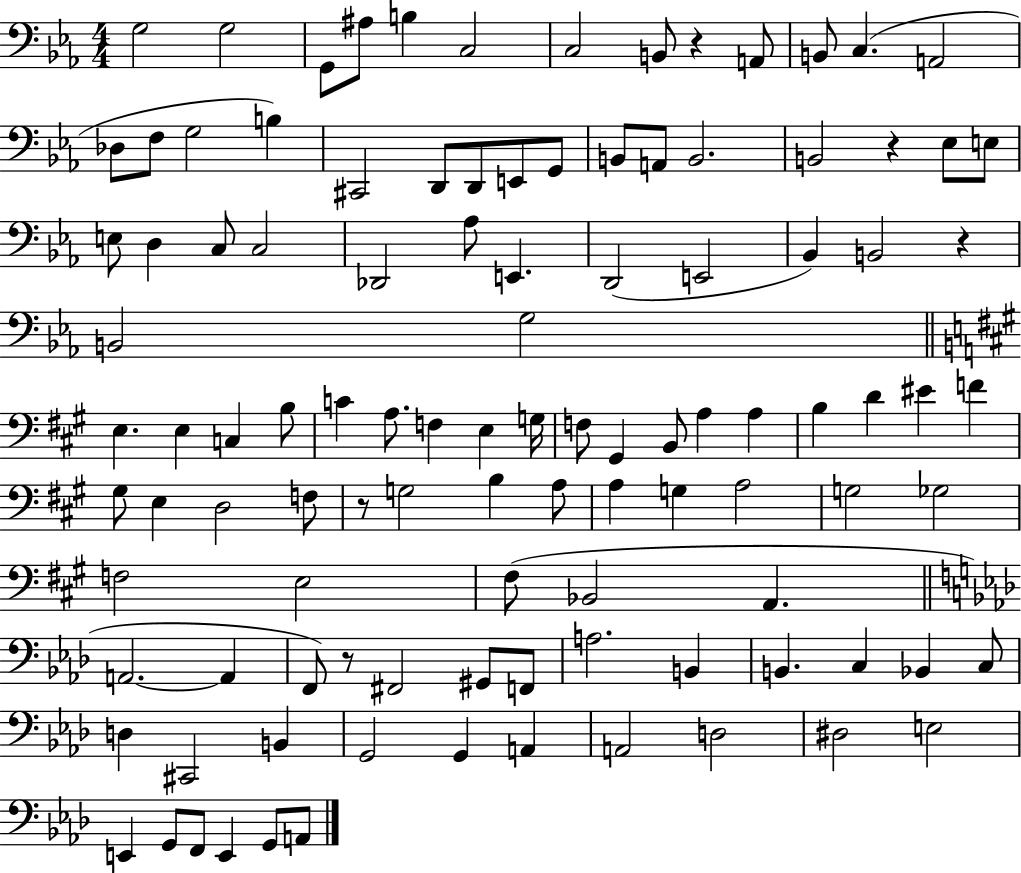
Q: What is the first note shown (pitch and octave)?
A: G3